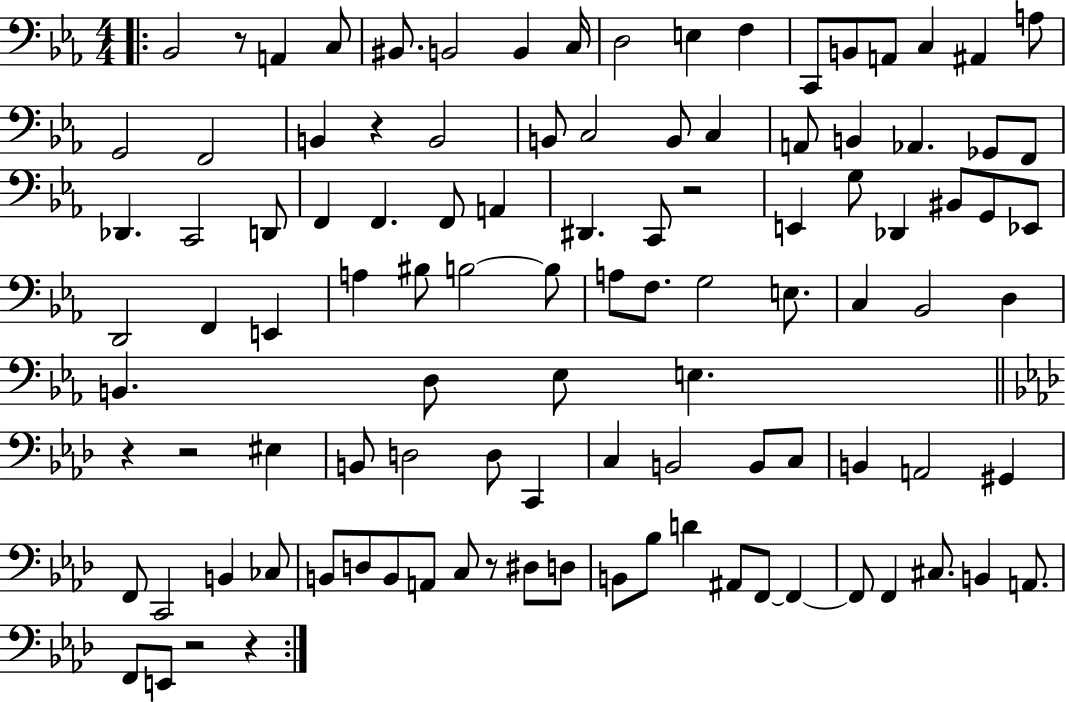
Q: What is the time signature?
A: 4/4